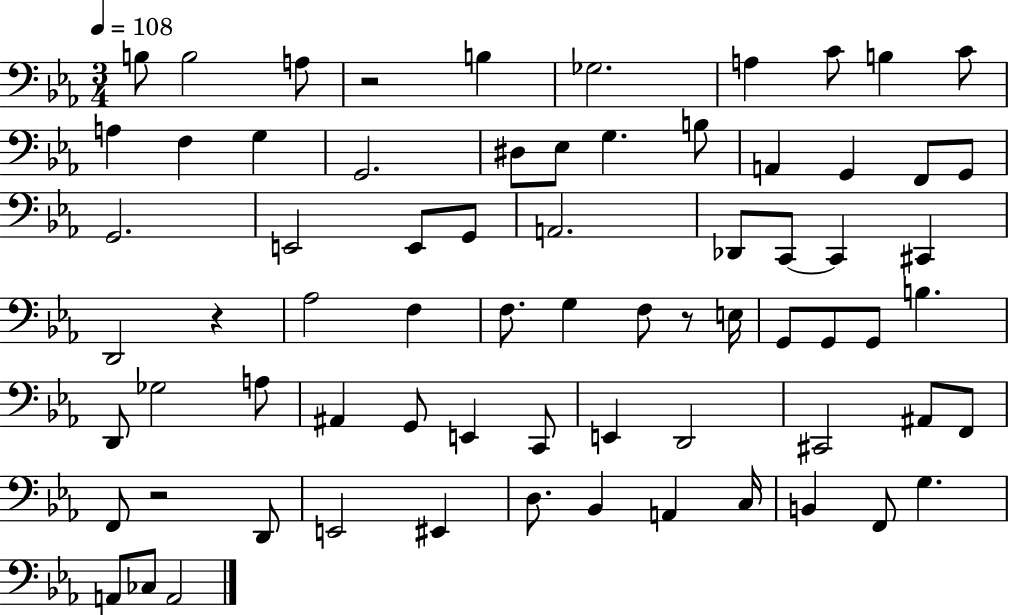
{
  \clef bass
  \numericTimeSignature
  \time 3/4
  \key ees \major
  \tempo 4 = 108
  b8 b2 a8 | r2 b4 | ges2. | a4 c'8 b4 c'8 | \break a4 f4 g4 | g,2. | dis8 ees8 g4. b8 | a,4 g,4 f,8 g,8 | \break g,2. | e,2 e,8 g,8 | a,2. | des,8 c,8~ c,4 cis,4 | \break d,2 r4 | aes2 f4 | f8. g4 f8 r8 e16 | g,8 g,8 g,8 b4. | \break d,8 ges2 a8 | ais,4 g,8 e,4 c,8 | e,4 d,2 | cis,2 ais,8 f,8 | \break f,8 r2 d,8 | e,2 eis,4 | d8. bes,4 a,4 c16 | b,4 f,8 g4. | \break a,8 ces8 a,2 | \bar "|."
}